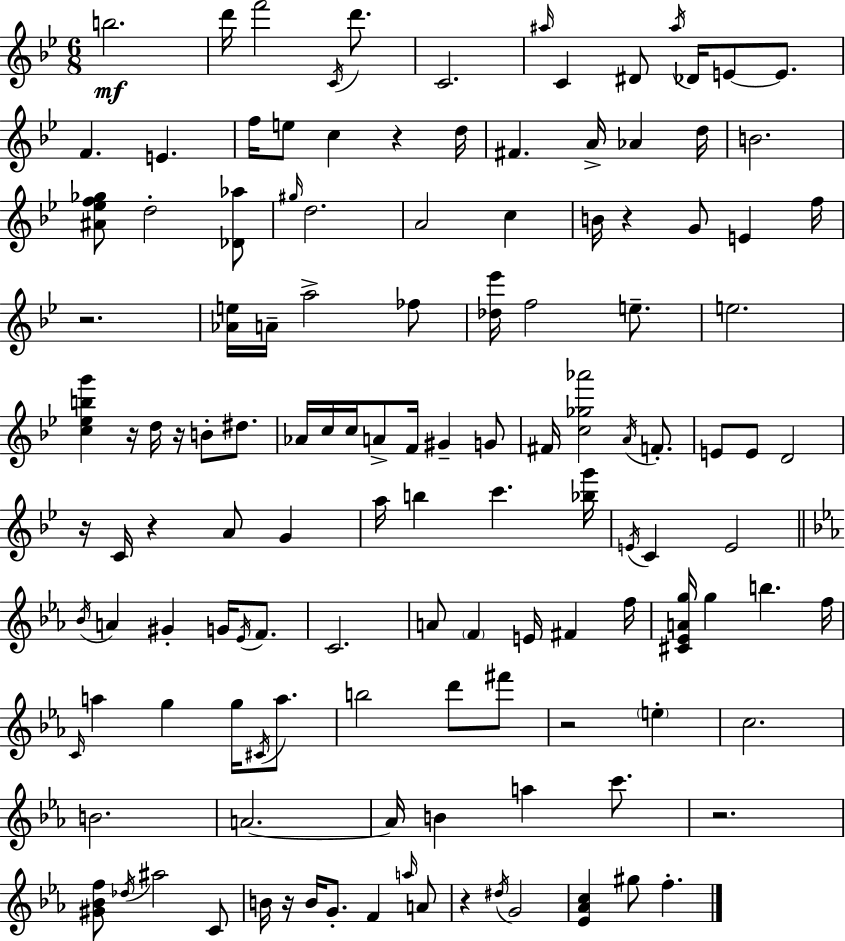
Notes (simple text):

B5/h. D6/s F6/h {C4/s} D6/e. C4/h. {A#5/s} C4/q D#4/e {A#5/s} Db4/s E4/e E4/e. F4/q. E4/q. F5/s E5/e C5/q R/q D5/s F#4/q. A4/s Ab4/q D5/s B4/h. [A#4,Eb5,F5,Gb5]/e D5/h [Db4,Ab5]/e {G#5/s} D5/h. A4/h C5/q B4/s R/q G4/e E4/q F5/s R/h. [Ab4,E5]/s A4/s A5/h Fb5/e [Db5,Eb6]/s F5/h E5/e. E5/h. [C5,Eb5,B5,G6]/q R/s D5/s R/s B4/e D#5/e. Ab4/s C5/s C5/s A4/e F4/s G#4/q G4/e F#4/s [C5,Gb5,Ab6]/h {A4/s} F4/e. E4/e E4/e D4/h R/s C4/s R/q A4/e G4/q A5/s B5/q C6/q. [Bb5,G6]/s {E4/s} C4/q E4/h {Bb4/s} A4/q G#4/q G4/s {Eb4/s} F4/e. C4/h. A4/e F4/q E4/s F#4/q F5/s [C#4,Eb4,A4,G5]/s G5/q B5/q. F5/s {C4/s} A5/q G5/q G5/s {C#4/s} A5/e. B5/h D6/e F#6/e R/h E5/q C5/h. B4/h. A4/h. A4/s B4/q A5/q C6/e. R/h. [G#4,Bb4,F5]/e {Db5/s} A#5/h C4/e B4/s R/s B4/s G4/e. F4/q {A5/s} A4/e R/q {D#5/s} G4/h [Eb4,Ab4,C5]/q G#5/e F5/q.